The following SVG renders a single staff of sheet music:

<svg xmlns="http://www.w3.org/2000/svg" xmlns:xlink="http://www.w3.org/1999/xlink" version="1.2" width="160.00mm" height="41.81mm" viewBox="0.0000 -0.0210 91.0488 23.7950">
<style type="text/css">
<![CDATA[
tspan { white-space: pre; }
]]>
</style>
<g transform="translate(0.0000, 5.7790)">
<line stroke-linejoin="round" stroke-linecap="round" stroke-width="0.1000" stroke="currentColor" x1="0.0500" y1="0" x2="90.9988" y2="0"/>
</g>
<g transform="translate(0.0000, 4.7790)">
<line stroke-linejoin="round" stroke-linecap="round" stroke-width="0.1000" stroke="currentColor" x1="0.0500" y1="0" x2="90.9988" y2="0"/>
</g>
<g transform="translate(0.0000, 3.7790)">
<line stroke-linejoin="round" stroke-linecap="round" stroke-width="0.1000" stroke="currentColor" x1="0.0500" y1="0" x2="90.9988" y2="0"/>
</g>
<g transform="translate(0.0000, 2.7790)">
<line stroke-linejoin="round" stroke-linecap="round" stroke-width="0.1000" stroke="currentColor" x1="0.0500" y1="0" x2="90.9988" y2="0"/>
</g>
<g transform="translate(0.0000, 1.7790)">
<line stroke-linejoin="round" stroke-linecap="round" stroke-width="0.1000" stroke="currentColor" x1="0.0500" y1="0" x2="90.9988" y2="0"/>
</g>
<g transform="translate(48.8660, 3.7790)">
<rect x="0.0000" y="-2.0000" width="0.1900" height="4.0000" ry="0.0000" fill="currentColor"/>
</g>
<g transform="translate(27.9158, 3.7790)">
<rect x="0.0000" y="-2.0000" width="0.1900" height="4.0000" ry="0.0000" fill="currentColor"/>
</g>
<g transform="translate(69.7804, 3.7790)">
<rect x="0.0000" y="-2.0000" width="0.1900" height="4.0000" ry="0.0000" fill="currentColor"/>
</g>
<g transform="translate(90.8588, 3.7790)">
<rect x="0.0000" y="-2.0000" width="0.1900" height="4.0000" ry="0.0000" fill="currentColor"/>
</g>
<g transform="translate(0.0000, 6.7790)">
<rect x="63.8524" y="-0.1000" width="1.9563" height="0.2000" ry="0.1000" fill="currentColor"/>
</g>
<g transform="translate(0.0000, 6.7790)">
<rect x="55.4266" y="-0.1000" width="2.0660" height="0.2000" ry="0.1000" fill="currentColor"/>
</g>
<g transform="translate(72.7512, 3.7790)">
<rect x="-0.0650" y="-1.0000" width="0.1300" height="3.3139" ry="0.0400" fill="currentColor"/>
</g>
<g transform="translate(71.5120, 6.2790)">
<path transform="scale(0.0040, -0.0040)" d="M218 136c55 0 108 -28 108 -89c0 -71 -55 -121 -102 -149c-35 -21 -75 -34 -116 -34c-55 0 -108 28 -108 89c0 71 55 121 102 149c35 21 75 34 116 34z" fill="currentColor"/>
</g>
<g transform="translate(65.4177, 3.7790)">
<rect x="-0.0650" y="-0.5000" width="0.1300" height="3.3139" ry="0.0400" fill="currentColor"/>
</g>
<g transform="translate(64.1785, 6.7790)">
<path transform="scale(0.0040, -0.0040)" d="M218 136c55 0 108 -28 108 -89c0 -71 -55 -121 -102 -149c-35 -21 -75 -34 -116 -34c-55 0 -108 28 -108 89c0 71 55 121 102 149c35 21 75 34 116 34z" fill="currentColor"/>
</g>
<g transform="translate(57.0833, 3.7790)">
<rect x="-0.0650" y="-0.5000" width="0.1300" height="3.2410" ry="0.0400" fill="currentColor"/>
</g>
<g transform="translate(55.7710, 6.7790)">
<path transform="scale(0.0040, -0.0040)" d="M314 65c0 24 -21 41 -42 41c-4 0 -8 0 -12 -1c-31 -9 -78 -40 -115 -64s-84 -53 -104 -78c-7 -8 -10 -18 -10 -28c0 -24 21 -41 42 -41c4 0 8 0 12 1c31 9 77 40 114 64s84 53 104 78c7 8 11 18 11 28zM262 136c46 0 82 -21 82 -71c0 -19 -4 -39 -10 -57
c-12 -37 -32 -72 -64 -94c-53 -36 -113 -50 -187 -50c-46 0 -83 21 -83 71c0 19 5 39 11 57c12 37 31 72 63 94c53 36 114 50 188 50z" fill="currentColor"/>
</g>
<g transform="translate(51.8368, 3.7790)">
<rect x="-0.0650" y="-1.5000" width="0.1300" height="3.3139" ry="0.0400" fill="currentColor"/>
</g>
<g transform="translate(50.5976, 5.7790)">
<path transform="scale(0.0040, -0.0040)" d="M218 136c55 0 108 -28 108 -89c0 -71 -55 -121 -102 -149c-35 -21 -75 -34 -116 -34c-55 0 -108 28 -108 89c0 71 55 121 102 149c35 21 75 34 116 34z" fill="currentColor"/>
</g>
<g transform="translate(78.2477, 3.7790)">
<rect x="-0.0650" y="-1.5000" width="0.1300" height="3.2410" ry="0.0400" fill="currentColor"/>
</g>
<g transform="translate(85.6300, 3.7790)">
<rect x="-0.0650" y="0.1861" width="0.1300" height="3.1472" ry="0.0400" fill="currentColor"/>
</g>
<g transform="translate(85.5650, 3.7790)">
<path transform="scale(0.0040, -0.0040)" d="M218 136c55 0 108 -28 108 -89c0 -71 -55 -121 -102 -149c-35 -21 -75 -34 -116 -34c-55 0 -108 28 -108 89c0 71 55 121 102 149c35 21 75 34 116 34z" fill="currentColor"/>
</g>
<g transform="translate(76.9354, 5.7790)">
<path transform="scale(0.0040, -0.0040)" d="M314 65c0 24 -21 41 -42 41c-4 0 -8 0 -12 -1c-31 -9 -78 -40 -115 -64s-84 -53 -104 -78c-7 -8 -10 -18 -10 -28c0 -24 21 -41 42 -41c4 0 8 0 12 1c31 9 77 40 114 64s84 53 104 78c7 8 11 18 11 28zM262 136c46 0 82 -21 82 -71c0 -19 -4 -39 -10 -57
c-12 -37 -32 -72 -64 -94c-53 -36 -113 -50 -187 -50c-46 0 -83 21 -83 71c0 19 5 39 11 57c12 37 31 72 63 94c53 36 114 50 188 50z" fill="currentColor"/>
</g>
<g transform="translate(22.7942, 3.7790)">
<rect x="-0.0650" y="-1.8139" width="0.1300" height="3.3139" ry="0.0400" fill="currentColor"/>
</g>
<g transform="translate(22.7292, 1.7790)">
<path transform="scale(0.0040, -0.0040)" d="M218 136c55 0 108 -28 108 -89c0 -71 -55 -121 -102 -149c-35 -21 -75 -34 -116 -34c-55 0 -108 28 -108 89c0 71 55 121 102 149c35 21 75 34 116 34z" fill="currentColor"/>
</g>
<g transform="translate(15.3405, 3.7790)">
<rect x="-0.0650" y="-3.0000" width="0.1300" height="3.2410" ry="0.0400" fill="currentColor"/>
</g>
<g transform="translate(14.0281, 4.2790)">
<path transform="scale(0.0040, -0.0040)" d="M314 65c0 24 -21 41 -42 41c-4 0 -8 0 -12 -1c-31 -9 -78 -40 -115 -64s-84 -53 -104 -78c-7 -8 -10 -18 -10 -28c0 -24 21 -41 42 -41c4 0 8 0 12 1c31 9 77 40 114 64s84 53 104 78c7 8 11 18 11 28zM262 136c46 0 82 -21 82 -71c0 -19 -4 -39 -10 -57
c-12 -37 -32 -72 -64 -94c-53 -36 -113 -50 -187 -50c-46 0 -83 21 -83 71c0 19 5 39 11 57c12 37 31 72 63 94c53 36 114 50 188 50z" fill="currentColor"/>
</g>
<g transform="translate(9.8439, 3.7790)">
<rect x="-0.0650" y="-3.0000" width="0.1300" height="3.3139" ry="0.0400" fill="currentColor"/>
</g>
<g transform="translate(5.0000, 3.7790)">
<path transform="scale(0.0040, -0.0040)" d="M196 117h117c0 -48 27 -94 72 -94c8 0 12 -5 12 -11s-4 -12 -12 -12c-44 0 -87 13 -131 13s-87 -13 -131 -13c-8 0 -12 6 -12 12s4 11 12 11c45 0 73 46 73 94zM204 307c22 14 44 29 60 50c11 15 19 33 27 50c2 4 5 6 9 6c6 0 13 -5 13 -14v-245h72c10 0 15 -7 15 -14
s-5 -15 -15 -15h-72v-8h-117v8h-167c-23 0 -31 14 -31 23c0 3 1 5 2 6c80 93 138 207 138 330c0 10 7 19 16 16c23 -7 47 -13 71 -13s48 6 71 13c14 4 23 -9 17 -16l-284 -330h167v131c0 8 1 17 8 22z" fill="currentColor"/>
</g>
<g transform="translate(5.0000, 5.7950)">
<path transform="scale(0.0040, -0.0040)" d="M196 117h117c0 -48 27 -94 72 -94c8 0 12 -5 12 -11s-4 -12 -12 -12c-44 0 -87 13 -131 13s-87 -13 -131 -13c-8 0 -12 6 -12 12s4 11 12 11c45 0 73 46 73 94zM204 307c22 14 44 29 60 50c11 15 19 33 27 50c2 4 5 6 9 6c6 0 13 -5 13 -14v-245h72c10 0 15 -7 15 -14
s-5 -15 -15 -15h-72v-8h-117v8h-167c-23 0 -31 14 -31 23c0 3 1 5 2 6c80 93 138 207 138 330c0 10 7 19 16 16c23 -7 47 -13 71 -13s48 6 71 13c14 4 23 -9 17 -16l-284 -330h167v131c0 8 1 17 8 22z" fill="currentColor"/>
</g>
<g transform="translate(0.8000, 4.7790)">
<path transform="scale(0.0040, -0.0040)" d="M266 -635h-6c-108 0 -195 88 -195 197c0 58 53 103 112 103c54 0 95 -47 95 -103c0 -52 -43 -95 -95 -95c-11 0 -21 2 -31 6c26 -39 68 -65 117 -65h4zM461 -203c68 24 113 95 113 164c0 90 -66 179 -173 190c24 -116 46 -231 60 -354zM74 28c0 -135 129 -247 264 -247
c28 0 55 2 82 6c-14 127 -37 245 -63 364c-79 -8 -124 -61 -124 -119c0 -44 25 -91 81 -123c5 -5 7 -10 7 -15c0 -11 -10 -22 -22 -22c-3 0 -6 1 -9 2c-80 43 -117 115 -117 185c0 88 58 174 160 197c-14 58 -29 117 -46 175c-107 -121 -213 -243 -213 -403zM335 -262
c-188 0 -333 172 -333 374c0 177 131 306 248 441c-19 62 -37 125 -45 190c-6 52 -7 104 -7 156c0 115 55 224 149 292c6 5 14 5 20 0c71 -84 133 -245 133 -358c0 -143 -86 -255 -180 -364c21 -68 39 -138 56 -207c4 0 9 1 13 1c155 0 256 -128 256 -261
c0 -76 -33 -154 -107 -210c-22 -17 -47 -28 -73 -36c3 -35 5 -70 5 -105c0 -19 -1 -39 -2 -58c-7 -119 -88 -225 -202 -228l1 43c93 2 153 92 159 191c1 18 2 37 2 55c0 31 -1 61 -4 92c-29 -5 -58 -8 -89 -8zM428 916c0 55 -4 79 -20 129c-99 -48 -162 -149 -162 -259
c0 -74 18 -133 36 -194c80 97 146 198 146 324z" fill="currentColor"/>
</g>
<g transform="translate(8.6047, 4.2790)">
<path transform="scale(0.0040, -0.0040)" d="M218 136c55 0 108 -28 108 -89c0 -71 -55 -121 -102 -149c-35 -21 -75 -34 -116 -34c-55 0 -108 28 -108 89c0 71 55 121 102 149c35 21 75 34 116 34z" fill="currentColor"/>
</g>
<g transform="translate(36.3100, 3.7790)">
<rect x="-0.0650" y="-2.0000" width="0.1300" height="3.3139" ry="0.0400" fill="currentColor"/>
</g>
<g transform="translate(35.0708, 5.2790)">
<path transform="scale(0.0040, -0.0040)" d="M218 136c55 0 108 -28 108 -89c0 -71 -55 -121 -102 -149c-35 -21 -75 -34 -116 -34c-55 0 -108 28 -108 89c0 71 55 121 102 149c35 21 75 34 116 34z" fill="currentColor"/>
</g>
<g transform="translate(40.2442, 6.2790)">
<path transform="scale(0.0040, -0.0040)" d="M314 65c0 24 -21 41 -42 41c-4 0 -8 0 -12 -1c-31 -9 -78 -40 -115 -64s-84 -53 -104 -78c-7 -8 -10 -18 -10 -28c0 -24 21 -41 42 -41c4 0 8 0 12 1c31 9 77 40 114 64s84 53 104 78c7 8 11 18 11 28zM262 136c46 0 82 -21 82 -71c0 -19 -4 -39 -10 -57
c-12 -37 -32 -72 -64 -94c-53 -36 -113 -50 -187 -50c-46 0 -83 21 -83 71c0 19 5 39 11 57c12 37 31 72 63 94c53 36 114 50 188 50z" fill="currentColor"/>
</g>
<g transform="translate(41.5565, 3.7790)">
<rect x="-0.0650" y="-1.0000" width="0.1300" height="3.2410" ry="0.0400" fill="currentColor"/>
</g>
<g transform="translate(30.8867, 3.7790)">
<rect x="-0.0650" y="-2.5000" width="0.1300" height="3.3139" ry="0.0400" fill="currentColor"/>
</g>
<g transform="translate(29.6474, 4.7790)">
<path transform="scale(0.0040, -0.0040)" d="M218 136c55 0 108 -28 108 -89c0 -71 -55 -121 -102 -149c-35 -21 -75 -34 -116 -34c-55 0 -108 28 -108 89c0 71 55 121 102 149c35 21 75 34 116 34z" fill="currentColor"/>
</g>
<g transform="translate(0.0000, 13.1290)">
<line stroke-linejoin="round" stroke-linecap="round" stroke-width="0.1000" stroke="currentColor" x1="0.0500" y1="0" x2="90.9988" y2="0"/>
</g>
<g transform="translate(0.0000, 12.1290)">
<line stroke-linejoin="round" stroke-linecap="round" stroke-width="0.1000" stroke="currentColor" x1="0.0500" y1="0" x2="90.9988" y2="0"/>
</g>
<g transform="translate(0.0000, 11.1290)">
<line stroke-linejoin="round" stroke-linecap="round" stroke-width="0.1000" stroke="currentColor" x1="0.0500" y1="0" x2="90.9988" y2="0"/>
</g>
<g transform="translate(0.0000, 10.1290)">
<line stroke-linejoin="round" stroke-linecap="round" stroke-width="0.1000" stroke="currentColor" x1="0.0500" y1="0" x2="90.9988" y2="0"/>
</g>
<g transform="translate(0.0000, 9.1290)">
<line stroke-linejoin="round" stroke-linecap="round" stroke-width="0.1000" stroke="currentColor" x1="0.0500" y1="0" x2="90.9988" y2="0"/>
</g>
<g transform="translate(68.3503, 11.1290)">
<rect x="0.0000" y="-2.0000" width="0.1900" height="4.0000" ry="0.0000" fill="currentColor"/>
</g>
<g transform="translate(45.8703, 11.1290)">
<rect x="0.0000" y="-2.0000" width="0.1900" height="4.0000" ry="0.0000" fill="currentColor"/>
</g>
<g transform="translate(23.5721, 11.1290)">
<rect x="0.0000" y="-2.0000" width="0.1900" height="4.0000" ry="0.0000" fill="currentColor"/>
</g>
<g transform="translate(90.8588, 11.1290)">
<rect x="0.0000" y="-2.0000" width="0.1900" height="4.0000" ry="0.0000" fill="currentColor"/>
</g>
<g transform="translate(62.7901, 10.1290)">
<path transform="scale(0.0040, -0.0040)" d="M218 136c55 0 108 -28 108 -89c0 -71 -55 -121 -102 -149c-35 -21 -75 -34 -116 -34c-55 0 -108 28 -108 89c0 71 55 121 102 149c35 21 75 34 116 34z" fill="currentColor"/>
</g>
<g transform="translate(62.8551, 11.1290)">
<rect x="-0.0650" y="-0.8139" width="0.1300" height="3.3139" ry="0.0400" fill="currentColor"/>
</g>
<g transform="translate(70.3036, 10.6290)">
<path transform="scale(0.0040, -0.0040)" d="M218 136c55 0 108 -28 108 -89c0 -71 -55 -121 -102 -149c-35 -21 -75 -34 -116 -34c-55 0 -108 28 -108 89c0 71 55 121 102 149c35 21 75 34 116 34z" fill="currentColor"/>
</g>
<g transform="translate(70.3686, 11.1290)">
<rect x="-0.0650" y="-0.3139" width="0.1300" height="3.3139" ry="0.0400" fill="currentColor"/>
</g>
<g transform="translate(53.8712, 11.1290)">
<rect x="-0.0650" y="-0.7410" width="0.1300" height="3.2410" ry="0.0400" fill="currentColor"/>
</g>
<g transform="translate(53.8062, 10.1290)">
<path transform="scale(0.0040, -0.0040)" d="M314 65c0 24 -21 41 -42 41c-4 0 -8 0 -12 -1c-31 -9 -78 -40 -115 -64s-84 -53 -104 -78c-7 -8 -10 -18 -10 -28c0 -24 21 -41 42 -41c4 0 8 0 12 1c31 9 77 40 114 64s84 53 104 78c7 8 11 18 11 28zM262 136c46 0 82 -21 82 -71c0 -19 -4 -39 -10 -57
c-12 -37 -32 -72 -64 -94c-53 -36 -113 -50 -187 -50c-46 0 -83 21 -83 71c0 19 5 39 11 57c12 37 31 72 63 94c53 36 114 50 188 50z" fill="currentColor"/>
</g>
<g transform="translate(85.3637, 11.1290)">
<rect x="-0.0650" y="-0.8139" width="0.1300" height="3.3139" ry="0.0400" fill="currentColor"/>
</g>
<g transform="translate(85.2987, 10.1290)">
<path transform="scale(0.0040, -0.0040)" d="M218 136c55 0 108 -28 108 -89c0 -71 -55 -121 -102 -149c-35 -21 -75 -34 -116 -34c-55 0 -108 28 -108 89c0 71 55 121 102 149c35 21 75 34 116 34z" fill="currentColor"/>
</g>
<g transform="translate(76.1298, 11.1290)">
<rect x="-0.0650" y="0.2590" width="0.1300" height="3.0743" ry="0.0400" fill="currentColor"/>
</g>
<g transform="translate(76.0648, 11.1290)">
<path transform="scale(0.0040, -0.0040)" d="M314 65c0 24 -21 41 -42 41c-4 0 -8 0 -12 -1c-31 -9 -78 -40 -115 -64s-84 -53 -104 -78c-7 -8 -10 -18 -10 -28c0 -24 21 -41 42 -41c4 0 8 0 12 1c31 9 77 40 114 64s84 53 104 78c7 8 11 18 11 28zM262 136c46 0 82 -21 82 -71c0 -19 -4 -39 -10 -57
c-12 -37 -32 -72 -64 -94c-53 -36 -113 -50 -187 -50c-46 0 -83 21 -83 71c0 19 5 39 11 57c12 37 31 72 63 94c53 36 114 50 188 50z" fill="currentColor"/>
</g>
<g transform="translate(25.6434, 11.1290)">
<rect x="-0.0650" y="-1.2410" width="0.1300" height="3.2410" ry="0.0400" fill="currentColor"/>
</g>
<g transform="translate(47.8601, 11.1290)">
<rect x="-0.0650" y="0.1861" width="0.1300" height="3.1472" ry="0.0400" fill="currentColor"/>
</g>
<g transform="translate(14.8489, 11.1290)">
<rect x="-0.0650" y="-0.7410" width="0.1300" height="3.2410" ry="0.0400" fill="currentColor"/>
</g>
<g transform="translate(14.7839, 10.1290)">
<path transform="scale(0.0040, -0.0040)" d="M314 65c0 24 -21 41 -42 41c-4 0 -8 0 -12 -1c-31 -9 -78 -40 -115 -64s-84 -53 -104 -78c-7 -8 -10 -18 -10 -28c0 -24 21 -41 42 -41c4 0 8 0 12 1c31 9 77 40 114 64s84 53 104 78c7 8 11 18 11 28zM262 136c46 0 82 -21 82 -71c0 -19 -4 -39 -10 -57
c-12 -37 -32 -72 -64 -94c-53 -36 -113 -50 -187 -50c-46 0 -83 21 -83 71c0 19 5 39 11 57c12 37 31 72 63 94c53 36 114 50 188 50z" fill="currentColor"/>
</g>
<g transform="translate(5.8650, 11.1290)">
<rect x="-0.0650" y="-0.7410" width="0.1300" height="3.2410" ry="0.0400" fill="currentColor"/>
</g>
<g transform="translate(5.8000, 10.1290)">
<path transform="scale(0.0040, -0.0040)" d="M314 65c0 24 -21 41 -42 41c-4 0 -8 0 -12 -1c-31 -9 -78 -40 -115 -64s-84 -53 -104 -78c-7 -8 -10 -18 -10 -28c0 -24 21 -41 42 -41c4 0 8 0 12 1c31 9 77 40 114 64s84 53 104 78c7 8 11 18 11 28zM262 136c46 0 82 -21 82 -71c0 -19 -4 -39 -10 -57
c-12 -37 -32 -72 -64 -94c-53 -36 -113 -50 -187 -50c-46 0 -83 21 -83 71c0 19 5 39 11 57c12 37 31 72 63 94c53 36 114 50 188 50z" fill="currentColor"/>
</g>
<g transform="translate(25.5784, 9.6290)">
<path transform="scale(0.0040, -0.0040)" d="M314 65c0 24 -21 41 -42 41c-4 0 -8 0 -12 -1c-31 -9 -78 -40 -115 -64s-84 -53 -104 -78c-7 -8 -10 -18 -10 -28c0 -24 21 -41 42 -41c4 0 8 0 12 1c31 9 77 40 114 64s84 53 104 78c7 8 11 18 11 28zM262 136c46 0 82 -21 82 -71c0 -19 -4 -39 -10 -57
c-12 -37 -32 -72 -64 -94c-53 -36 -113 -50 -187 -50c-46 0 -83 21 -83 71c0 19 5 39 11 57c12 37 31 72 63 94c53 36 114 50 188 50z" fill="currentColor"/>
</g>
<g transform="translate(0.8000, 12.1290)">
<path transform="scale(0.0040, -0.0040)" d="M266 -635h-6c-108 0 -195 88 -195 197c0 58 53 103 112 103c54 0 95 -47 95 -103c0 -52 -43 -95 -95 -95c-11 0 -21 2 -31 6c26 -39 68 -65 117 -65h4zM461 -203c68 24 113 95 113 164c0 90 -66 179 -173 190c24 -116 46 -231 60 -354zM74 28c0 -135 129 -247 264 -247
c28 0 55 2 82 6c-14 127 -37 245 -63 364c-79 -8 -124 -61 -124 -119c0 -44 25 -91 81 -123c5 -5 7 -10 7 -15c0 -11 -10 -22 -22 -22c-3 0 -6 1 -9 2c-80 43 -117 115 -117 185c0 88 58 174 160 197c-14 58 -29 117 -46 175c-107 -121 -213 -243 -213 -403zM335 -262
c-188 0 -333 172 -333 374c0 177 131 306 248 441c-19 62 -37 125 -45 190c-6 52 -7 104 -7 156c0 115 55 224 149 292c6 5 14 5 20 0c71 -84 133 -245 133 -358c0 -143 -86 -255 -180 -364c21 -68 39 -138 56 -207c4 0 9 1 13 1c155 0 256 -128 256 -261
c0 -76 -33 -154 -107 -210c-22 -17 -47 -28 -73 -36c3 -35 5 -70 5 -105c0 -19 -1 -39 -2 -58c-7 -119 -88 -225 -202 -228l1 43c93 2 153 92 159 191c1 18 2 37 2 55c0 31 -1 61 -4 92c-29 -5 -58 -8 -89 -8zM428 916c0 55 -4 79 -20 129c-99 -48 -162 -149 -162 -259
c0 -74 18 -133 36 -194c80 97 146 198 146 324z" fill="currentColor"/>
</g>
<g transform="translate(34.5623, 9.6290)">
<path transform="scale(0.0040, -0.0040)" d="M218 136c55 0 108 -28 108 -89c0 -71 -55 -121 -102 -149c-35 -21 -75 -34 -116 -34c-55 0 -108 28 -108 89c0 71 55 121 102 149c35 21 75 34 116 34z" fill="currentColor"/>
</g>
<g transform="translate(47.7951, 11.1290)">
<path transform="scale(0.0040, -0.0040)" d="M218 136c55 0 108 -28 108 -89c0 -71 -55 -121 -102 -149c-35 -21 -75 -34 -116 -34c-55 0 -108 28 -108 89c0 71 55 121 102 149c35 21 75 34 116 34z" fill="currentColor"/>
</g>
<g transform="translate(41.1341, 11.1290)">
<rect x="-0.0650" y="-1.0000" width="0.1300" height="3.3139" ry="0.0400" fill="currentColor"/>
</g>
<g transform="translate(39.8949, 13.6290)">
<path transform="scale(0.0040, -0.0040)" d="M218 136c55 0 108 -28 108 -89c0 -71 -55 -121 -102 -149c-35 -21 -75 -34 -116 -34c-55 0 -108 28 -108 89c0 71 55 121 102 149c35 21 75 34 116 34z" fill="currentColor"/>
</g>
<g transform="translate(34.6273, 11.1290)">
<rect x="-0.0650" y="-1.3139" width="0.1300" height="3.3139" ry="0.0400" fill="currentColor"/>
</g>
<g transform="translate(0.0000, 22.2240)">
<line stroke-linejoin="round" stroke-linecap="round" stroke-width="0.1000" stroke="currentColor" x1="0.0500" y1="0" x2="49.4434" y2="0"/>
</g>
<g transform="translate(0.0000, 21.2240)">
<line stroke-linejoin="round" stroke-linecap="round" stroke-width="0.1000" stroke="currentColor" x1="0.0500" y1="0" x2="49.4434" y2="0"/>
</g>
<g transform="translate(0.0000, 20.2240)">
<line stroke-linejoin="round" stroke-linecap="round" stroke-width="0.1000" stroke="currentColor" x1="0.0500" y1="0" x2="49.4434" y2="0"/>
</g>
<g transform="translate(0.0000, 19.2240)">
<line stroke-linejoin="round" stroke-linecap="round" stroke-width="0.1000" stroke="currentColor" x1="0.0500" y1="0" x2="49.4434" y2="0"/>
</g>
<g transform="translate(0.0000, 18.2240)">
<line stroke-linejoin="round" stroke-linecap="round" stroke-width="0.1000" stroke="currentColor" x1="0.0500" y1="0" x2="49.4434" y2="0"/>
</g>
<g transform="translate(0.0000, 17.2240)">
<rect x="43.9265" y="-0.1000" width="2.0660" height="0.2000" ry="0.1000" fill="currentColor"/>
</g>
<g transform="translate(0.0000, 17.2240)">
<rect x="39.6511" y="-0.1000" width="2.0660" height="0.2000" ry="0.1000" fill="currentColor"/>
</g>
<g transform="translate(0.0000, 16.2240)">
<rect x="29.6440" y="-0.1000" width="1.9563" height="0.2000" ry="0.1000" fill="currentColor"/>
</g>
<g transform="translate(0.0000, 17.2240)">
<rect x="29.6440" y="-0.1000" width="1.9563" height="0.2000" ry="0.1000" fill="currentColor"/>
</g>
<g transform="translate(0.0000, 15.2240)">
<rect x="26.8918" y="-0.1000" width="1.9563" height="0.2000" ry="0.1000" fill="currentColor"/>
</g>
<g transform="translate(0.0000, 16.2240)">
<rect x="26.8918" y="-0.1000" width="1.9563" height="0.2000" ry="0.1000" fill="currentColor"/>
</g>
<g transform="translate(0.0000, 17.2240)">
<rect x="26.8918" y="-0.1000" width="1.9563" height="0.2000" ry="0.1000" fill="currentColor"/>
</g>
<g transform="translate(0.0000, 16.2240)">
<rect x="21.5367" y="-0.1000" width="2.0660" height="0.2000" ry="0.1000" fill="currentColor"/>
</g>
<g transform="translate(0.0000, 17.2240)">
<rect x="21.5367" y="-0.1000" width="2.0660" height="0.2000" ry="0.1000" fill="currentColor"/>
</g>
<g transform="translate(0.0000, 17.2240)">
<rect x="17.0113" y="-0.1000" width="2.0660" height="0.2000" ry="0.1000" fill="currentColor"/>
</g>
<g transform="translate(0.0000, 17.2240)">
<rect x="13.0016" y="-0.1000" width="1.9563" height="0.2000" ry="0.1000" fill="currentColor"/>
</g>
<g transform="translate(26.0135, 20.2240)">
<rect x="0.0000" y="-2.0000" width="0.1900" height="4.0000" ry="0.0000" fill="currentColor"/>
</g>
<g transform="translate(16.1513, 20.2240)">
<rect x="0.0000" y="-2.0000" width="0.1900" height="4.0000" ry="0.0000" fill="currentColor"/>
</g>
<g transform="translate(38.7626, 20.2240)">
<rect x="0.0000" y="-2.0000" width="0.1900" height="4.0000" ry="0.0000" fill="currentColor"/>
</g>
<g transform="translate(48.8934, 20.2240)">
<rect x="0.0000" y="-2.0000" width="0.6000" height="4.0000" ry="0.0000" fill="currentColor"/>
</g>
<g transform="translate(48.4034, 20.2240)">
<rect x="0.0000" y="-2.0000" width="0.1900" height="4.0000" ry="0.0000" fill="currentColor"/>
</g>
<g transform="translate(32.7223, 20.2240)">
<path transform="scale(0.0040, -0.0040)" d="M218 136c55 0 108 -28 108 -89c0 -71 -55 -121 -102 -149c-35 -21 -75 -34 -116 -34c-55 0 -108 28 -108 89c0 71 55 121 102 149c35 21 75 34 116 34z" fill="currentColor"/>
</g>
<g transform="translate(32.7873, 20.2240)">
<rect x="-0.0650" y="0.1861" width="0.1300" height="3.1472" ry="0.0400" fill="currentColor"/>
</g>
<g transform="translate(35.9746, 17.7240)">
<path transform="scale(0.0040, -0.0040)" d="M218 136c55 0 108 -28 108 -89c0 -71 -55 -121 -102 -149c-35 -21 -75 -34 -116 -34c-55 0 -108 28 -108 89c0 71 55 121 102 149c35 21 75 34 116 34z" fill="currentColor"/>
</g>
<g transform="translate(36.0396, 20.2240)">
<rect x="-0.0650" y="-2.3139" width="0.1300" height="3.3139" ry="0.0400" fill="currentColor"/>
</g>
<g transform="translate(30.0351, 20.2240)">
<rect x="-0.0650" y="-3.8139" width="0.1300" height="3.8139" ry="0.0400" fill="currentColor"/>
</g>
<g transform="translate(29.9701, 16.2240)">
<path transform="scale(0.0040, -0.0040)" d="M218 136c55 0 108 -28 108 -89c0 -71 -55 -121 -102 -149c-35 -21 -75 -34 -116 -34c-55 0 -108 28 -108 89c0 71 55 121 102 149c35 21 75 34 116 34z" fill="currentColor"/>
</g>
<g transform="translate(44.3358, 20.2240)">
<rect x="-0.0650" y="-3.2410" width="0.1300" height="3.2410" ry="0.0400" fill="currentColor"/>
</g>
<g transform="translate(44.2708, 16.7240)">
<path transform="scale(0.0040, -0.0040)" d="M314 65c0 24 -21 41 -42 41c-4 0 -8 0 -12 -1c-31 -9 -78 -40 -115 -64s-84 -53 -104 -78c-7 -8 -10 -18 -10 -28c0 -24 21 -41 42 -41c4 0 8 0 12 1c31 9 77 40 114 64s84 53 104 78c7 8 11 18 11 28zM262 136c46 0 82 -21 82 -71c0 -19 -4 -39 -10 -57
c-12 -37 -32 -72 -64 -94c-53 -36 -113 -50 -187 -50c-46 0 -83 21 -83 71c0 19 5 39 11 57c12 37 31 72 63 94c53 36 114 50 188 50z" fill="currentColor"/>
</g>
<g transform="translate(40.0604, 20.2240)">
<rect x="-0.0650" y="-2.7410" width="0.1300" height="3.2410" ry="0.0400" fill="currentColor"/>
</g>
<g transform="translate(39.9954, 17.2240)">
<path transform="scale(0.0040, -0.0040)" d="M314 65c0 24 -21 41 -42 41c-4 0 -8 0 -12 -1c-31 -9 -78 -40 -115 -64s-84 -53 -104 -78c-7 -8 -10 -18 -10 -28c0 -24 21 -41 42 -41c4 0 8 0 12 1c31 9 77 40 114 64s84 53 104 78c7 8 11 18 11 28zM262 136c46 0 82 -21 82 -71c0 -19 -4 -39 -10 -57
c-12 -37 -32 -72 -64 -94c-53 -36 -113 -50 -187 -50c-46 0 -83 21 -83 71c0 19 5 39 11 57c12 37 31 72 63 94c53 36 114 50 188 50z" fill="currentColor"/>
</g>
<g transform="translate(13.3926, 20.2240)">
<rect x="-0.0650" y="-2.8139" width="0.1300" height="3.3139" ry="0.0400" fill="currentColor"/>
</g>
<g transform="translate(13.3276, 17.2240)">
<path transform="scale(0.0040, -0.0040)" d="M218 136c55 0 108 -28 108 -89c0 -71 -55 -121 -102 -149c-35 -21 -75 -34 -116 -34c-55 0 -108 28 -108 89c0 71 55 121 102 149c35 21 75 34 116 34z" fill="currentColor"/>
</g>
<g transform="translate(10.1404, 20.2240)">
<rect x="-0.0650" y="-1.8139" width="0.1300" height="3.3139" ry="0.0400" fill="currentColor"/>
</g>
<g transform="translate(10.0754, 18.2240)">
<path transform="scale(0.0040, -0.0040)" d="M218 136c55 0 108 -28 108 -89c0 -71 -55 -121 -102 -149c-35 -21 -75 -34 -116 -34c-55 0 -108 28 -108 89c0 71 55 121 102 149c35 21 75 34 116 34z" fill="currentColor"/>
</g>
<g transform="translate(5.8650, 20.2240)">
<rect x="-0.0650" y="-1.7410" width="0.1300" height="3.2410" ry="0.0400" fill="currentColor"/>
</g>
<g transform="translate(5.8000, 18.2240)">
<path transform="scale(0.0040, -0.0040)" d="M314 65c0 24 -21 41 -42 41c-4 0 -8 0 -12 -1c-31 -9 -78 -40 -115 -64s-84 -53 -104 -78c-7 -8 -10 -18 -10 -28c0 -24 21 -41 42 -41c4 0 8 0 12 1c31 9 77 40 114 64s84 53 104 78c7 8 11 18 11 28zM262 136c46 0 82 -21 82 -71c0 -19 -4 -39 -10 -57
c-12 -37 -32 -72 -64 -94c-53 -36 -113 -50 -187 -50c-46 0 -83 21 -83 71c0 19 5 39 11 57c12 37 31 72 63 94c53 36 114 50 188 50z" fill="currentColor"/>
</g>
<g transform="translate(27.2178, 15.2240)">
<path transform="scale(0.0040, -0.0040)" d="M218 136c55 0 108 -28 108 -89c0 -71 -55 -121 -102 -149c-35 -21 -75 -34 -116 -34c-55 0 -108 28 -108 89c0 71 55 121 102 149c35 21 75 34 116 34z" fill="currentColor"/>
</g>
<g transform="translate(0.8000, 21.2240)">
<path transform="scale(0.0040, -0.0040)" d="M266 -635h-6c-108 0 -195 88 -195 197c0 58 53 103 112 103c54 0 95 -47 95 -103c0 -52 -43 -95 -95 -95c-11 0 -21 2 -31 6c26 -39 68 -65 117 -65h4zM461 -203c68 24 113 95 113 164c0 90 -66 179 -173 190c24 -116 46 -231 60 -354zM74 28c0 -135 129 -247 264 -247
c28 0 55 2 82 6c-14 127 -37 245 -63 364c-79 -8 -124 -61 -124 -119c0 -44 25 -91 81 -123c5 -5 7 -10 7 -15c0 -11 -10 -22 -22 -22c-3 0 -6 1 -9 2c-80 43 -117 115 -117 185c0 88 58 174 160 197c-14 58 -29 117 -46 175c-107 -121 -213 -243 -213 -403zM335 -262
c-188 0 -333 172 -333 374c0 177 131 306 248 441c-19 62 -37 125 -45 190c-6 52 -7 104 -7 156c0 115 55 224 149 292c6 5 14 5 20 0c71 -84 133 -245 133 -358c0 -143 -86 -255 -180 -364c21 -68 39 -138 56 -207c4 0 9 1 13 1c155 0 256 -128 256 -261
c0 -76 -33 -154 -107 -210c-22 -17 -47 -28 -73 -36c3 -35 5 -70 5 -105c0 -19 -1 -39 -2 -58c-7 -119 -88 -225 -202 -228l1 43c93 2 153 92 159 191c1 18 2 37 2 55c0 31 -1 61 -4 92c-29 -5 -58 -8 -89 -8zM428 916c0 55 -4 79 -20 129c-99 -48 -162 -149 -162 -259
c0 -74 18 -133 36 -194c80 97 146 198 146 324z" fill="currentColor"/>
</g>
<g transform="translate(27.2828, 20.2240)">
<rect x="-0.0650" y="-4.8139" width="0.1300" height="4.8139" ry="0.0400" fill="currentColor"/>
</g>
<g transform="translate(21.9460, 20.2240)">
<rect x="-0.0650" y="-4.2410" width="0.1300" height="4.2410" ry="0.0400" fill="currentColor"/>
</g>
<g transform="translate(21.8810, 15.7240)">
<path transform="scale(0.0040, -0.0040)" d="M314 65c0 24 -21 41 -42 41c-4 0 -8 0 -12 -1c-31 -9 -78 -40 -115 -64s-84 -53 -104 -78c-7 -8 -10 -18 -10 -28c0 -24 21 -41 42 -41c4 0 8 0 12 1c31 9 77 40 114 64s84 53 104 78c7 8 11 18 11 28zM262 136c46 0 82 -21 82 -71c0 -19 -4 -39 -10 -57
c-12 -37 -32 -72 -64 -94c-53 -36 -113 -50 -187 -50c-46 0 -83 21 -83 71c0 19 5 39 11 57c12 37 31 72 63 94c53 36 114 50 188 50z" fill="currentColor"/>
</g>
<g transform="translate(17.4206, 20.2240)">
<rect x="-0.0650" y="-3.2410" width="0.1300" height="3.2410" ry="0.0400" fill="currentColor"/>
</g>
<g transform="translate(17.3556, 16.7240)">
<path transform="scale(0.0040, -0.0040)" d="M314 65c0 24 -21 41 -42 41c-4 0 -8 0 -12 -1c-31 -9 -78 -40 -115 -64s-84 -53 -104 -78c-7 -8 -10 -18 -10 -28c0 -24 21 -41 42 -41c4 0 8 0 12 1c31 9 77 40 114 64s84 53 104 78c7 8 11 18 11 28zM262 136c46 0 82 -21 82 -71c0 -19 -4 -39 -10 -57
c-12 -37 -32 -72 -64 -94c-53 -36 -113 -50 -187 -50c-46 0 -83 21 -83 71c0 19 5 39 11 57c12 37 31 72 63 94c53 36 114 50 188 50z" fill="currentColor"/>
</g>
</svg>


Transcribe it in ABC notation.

X:1
T:
M:4/4
L:1/8
K:C
A2 A4 f2 | G2 F2 D4 | E2 C4 C2 | D2 E4 B2 |
d4 d4 | e4 e2 D2 | B2 d4 d2 | c2 B4 d2 |
f4 f2 a2 | b4 d'4 | e'2 c'2 B2 g2 | a4 b4 |]